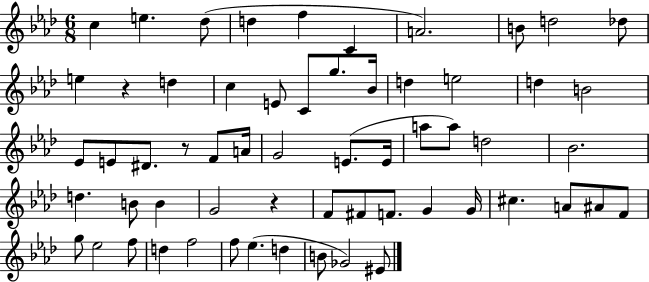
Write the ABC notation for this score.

X:1
T:
M:6/8
L:1/8
K:Ab
c2 =e3 (d | =d2 f2 C2 | =A6) | =B =d4 _d |
=e2 z2 =d2 | c2 =E C g3/2 B/2 | =d2 =e4 | =d2 =B4 |
E =E ^D3/2 z F =A/2 | G4 (=E3/2 =E/2 | =a =a) =d4 | B6 |
=d3 =B =B2 | G4 z2 | F ^F =F3/2 G2 G/2 | ^c3 =A ^A F |
g e4 f | =d2 f4 | f (e3 =d2 | =B _G4) ^E |]